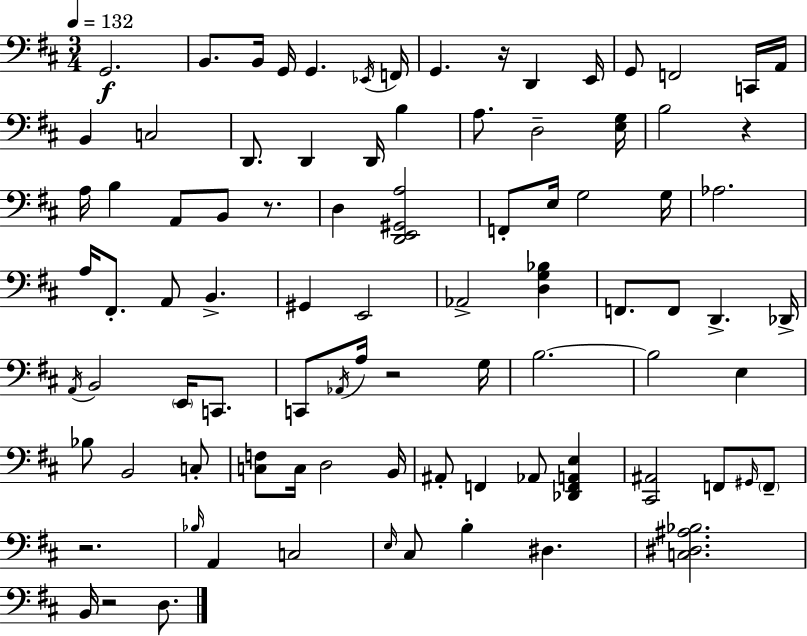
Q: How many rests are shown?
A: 6